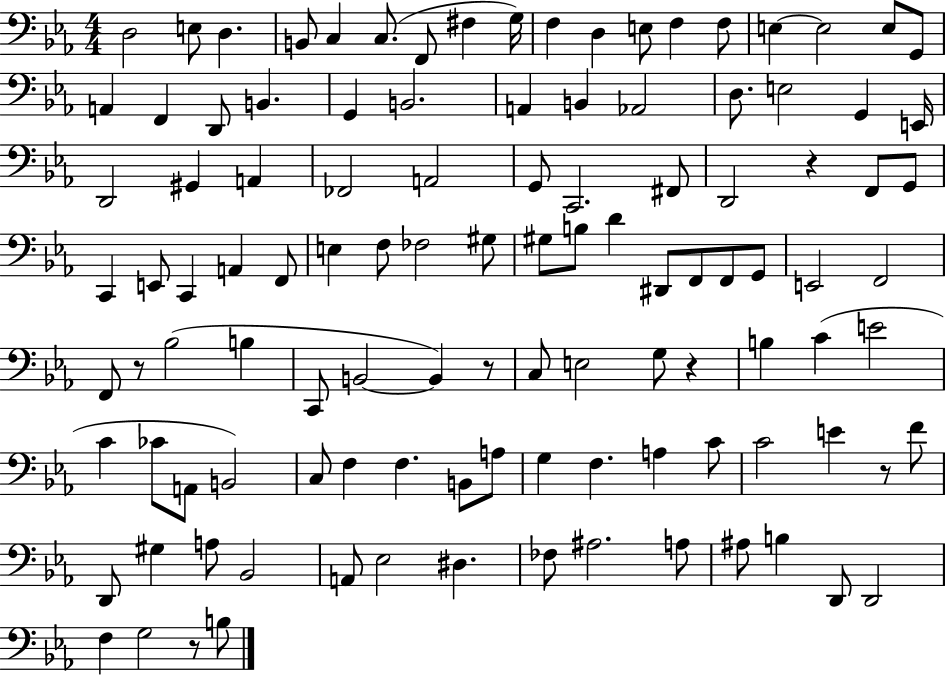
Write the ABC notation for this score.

X:1
T:
M:4/4
L:1/8
K:Eb clef=bass
D,4 =E, D,3 | =B,, C,2 (C,3/2 F,, ^F,2 G,/2) | F,2 D,2 =E, F,2 F, | =E,2- =E,4 =E, G,, |
=A,,2 F,,2 D,, =B,,3 | G,,2 =B,,6 | =A,,2 =B,,2 _A,,4 | D,3/2 =E,4 G,,2 =E,,/2 |
D,,4 ^G,,2 =A,,2 | _F,,4 =A,,4 | G,, C,,6 ^F,, | D,,4 z2 F,, G,, |
C,,2 =E,, C,,2 =A,,2 F,, | =E,2 F, _F,4 ^G, | ^G, =B, D2 ^D,, F,, F,, =G,, | =E,,4 F,,4 |
F,, z (B,4 =B,2 | C,, =B,,4- =B,,2) z | C, =E,4 G, z2 | =B,2 (C2 =E4 |
C2 _C =A,, =B,,4) | C, F,2 F,3 =B,, =A, | G,2 F,3 =A,2 C | C4 =E2 z F |
D,, ^G,2 =A, B,,4 | =A,, E,4 ^D,3 | _F, ^A,6 =A, | ^A, =B,2 D,, D,,4 |
F,2 G,4 z =B, |]